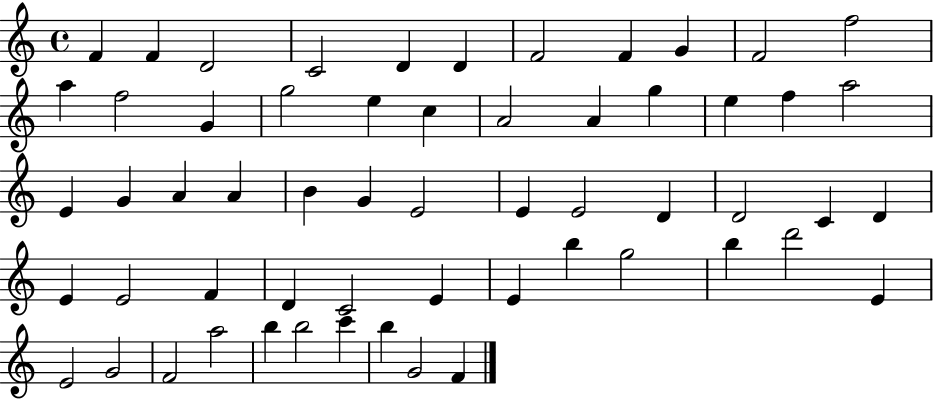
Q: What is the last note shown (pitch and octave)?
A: F4